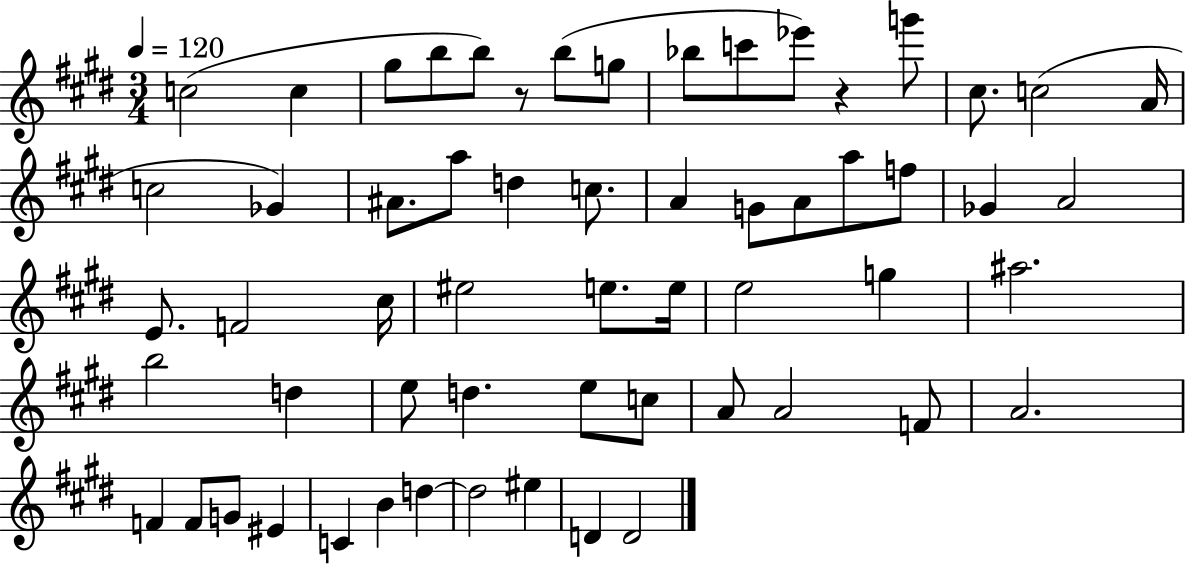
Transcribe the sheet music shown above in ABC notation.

X:1
T:
M:3/4
L:1/8
Q:1/4=120
K:E
(=c4 =c2 | g b b) z (b =g | _b =c' _e') z2 =g' | c3/2 (=c4 A/2 |
=c4 _G2) | ^A3/2 =a =d2 =c3/2 | A2 =G A a =f | _G2 A4 |
E3/2 =F4 c/2 | ^e4 =e3/2 =e/2 | e4 =g2 | ^a6 |
b4 =d2 | e =d3 e =c | A A4 =F | A6 |
=F2 =F =G ^E2 | =C2 B2 =d2- | =d4 ^e2 | =D2 =D4 |]